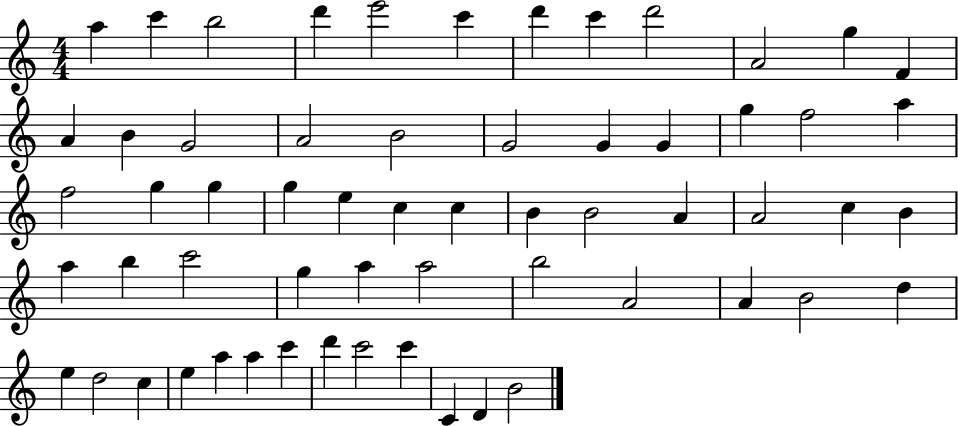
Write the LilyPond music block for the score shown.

{
  \clef treble
  \numericTimeSignature
  \time 4/4
  \key c \major
  a''4 c'''4 b''2 | d'''4 e'''2 c'''4 | d'''4 c'''4 d'''2 | a'2 g''4 f'4 | \break a'4 b'4 g'2 | a'2 b'2 | g'2 g'4 g'4 | g''4 f''2 a''4 | \break f''2 g''4 g''4 | g''4 e''4 c''4 c''4 | b'4 b'2 a'4 | a'2 c''4 b'4 | \break a''4 b''4 c'''2 | g''4 a''4 a''2 | b''2 a'2 | a'4 b'2 d''4 | \break e''4 d''2 c''4 | e''4 a''4 a''4 c'''4 | d'''4 c'''2 c'''4 | c'4 d'4 b'2 | \break \bar "|."
}